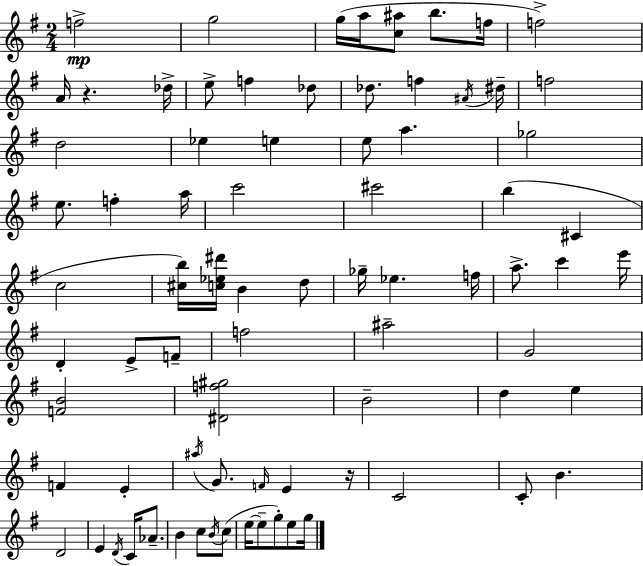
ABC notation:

X:1
T:
M:2/4
L:1/8
K:G
!mp!!accent!=f4 | g4 | (g/2 a/2 [c^a] b3/2 =f/2 | !accent!=f4) |
A/2 z3 !accent!_d/2 | !accent!e =f2 _d | _d3/2 =f2 {/^A/2} !tenuto!^d/2 | =f4 |
d4 | _e2 =e2 | e a3 | _g4 |
e3/2 .=f2 a/2 | c'4 | ^c'4 | (b2 ^C2 |
c4 | [^cb]/2) [=c_e^d']/2 B2 =d | !tenuto!_g/2 _e3 =f/2 | !accent!a3/2 c'2 e'/2 |
.D2 !accent!E !tenuto!=F | =f4 | !tenuto!^a4 | G4 |
[=FB]4 | [^D=f^g]4 | !tenuto!B4 | d2 e2 |
=F2 .E2 | {/^a/2} G3/2 {=F/2} E2 z/2 | C4 | .C B3 |
D4 | E2 {/D/2} C/2 !tenuto!_A3/2 | B2 c {/B/2} (c | e/2- !tenuto!e .g) e g/2 |]